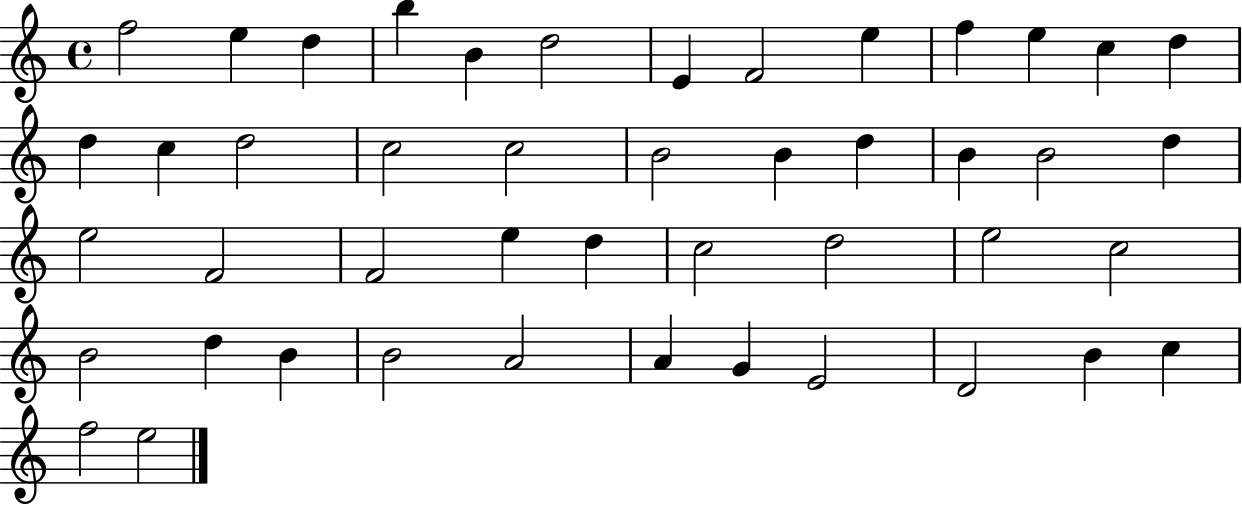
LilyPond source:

{
  \clef treble
  \time 4/4
  \defaultTimeSignature
  \key c \major
  f''2 e''4 d''4 | b''4 b'4 d''2 | e'4 f'2 e''4 | f''4 e''4 c''4 d''4 | \break d''4 c''4 d''2 | c''2 c''2 | b'2 b'4 d''4 | b'4 b'2 d''4 | \break e''2 f'2 | f'2 e''4 d''4 | c''2 d''2 | e''2 c''2 | \break b'2 d''4 b'4 | b'2 a'2 | a'4 g'4 e'2 | d'2 b'4 c''4 | \break f''2 e''2 | \bar "|."
}